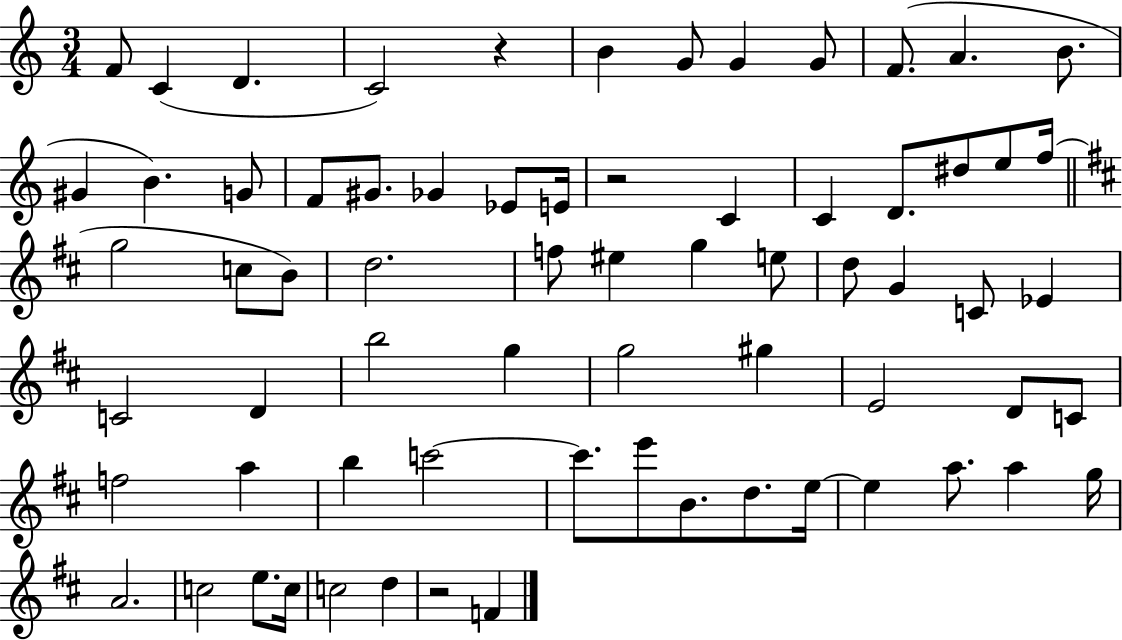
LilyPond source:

{
  \clef treble
  \numericTimeSignature
  \time 3/4
  \key c \major
  f'8 c'4( d'4. | c'2) r4 | b'4 g'8 g'4 g'8 | f'8.( a'4. b'8. | \break gis'4 b'4.) g'8 | f'8 gis'8. ges'4 ees'8 e'16 | r2 c'4 | c'4 d'8. dis''8 e''8 f''16( | \break \bar "||" \break \key b \minor g''2 c''8 b'8) | d''2. | f''8 eis''4 g''4 e''8 | d''8 g'4 c'8 ees'4 | \break c'2 d'4 | b''2 g''4 | g''2 gis''4 | e'2 d'8 c'8 | \break f''2 a''4 | b''4 c'''2~ | c'''8. e'''8 b'8. d''8. e''16~ | e''4 a''8. a''4 g''16 | \break a'2. | c''2 e''8. c''16 | c''2 d''4 | r2 f'4 | \break \bar "|."
}